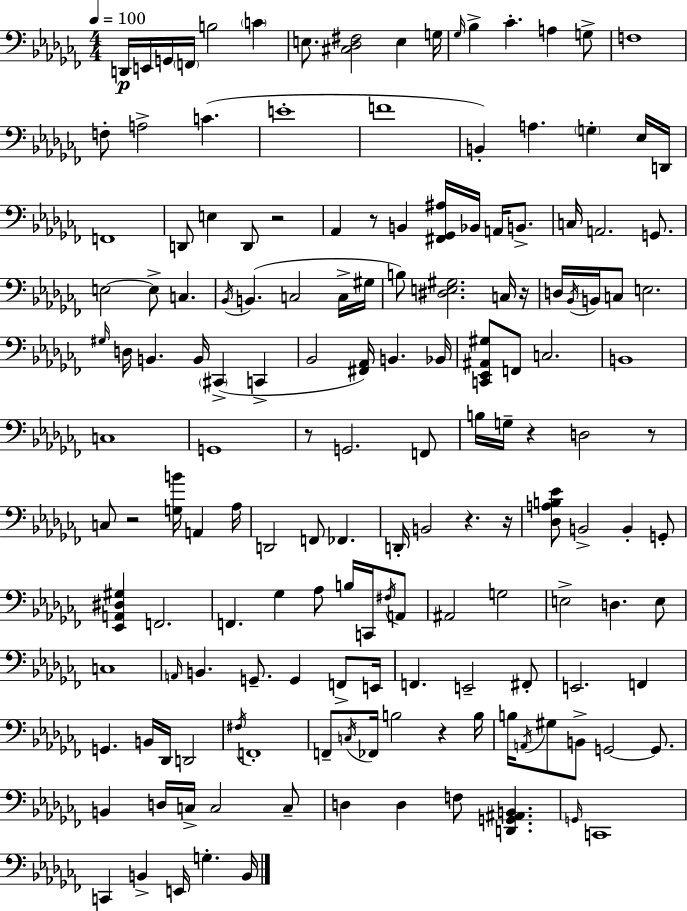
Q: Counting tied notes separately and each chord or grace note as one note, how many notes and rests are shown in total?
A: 158